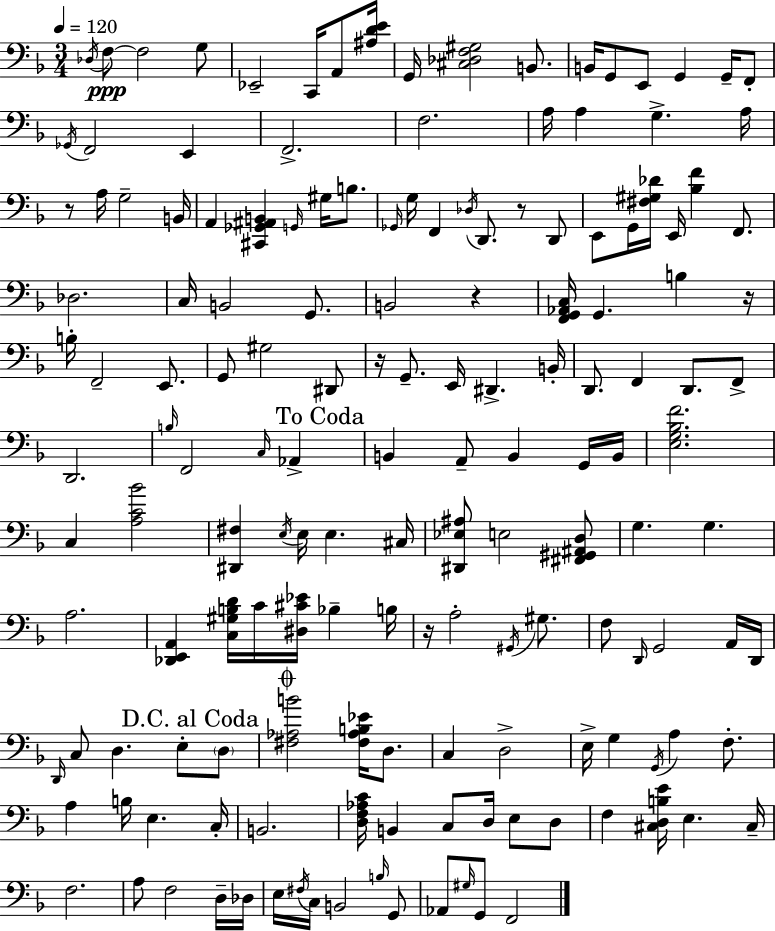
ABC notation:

X:1
T:
M:3/4
L:1/8
Q:1/4=120
K:Dm clef=bass
{/_D,/2} !ppp!F,- F,4 G, | !tenuto!_E,,4 C,,/2 A,, [^A,D=E]/2 | G,,/2 [^C,_D,F,^G,]4 =B,,3/2 | =B,,/2 G,, E,, G,,2 !tenuto!G,,/2 .F,, |
{/_G,,/2} F,,4 E,,2 | !accent!F,,6 | F,6 | A,/2 A,2 !accent!G,3 A,/2 |
z A,/2 !tenuto!G,4 =B,,/2 | A,,2 [^C,,_G,,^A,,=B,,]2 {=G,,/2} ^G,/2 =B,3/2 | {_G,,/2} =G,/2 F,,2 {/_D,/2} =D,,3/2 z =D,, | E,, G,,/2 [^F,^G,_D]/2 E,,/2 [B,=F]2 =F,,3/2 |
_D,6 | C,/2 =B,,4 G,,3/2 | =B,,4 z2 | [F,,G,,_A,,C,]/2 G,,3 =B,2 z/2 |
.=B,/2 !tenuto!F,,4 E,,3/2 | G,, ^G,4 ^D,, | z/2 !tenuto!G,,3/2 E,,/2 !accent!^D,,3 .=B,,/2 | D,,3/2 F,,2 D,,3/2 !accent!F,, |
D,,6 | {=B,/2} F,,4 {C,/2} !accent!_A,,2 "^To Coda"| =B,,2 !tenuto!A,, =B,,2 G,,/2 =B,,/2 | [E,G,B,F]6 |
C,2 [A,CB]4 | [^D,,^F,]2 {/E,/2} E,/2 E,3 ^C,/2 | [^D,,_E,^A,] =E,4 [^F,,^G,,^A,,=D,] | G,3 G,3 |
A,6 | [_D,,E,,A,,]2 [C,^G,=B,=D]/2 C/2 [^D,^C_E]/2 !tenuto!_B,2 =B,/2 | z/2 .A,4 {/^G,,/2} ^G,3/2 | F, {D,,/2} G,,4 A,,/2 D,,/2 |
{D,,/2} C, D,3 .E, D, "^D.C. al Coda"| !coda![^F,_A,=B]4 [^F,_A,=B,_E]/2 D,3/2 | C,2 !accent!D,4 | !accent!E,/2 G,2 {/G,,/2} A,2 .F,3/2 |
A,2 =B,/2 E,3 .C,/2 | =B,,6 | [D,F,_A,C]/2 =B,,2 C, D,/2 E, D, | F,2 [^C,D,=B,E]/2 E,3 !tenuto!^C,/2 |
F,6 | A, F,4 !tenuto!D,/2 _D,/2 | E,/2 {/^F,/2} C,/2 =B,,4 {=B,/2} G,, | _A,, {^G,/2} =G,, F,,4 |]